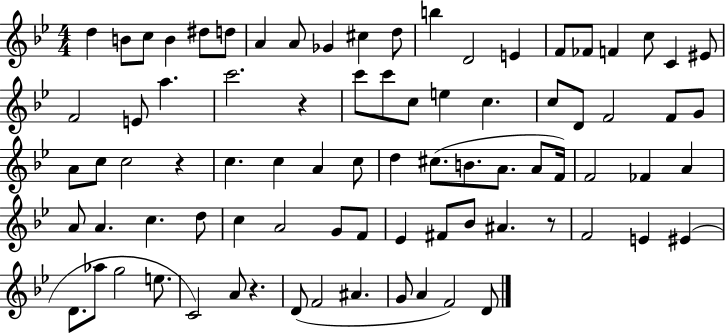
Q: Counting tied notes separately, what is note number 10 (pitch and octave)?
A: C#5